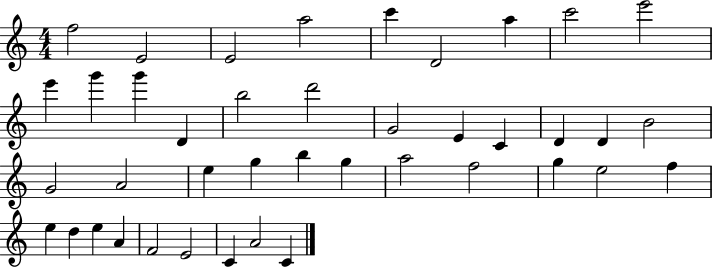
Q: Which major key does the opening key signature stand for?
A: C major